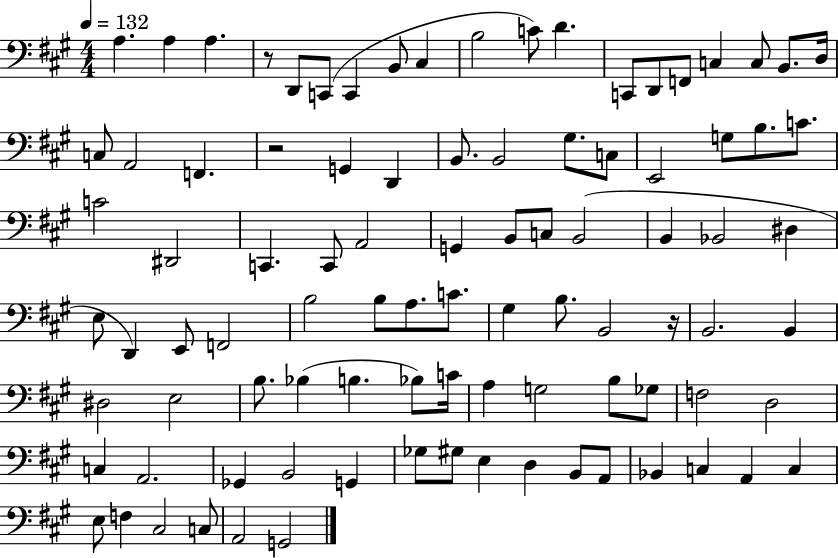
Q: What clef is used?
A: bass